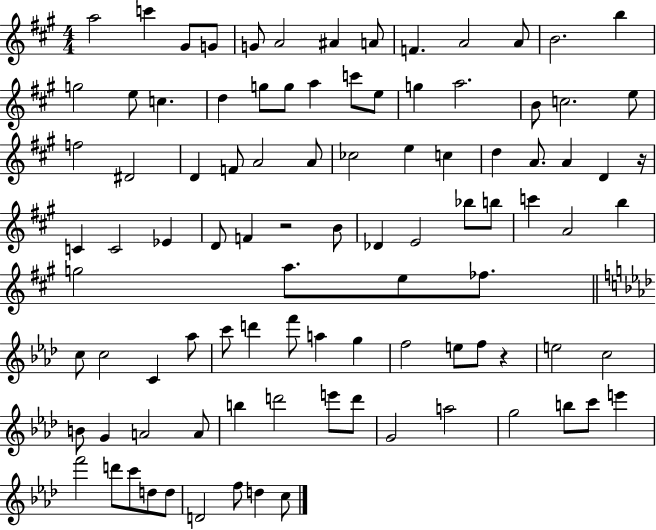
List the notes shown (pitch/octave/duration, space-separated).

A5/h C6/q G#4/e G4/e G4/e A4/h A#4/q A4/e F4/q. A4/h A4/e B4/h. B5/q G5/h E5/e C5/q. D5/q G5/e G5/e A5/q C6/e E5/e G5/q A5/h. B4/e C5/h. E5/e F5/h D#4/h D4/q F4/e A4/h A4/e Cb5/h E5/q C5/q D5/q A4/e. A4/q D4/q R/s C4/q C4/h Eb4/q D4/e F4/q R/h B4/e Db4/q E4/h Bb5/e B5/e C6/q A4/h B5/q G5/h A5/e. E5/e Fb5/e. C5/e C5/h C4/q Ab5/e C6/e D6/q F6/e A5/q G5/q F5/h E5/e F5/e R/q E5/h C5/h B4/e G4/q A4/h A4/e B5/q D6/h E6/e D6/e G4/h A5/h G5/h B5/e C6/e E6/q F6/h D6/e C6/e D5/e D5/e D4/h F5/e D5/q C5/e